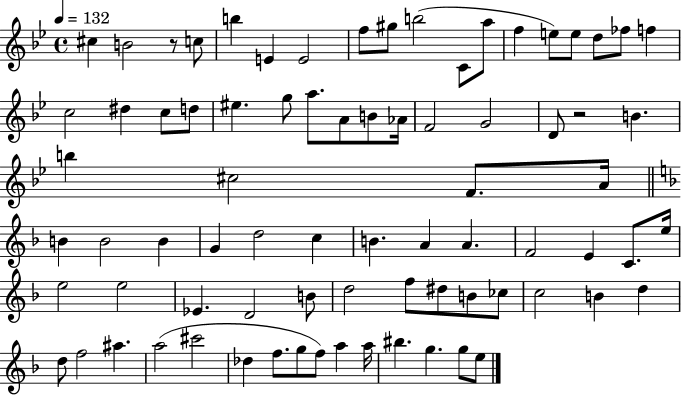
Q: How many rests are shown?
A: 2